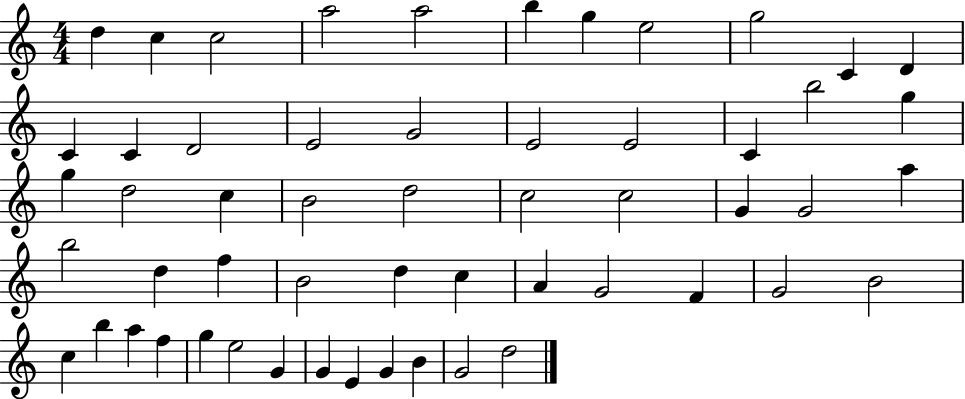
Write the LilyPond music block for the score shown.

{
  \clef treble
  \numericTimeSignature
  \time 4/4
  \key c \major
  d''4 c''4 c''2 | a''2 a''2 | b''4 g''4 e''2 | g''2 c'4 d'4 | \break c'4 c'4 d'2 | e'2 g'2 | e'2 e'2 | c'4 b''2 g''4 | \break g''4 d''2 c''4 | b'2 d''2 | c''2 c''2 | g'4 g'2 a''4 | \break b''2 d''4 f''4 | b'2 d''4 c''4 | a'4 g'2 f'4 | g'2 b'2 | \break c''4 b''4 a''4 f''4 | g''4 e''2 g'4 | g'4 e'4 g'4 b'4 | g'2 d''2 | \break \bar "|."
}